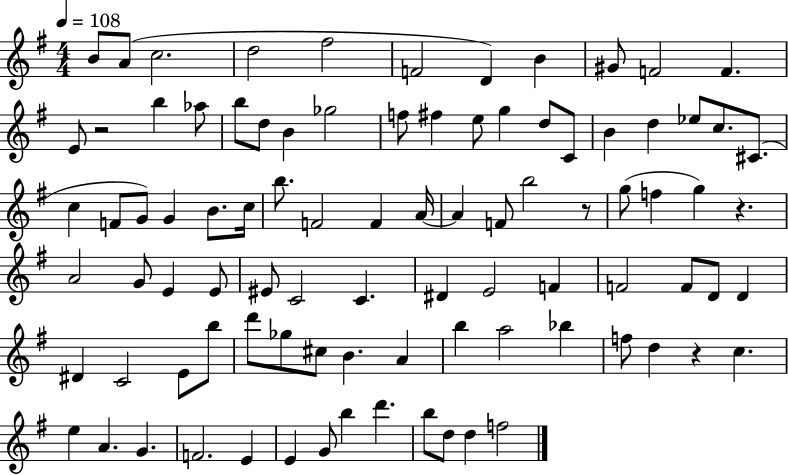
B4/e A4/e C5/h. D5/h F#5/h F4/h D4/q B4/q G#4/e F4/h F4/q. E4/e R/h B5/q Ab5/e B5/e D5/e B4/q Gb5/h F5/e F#5/q E5/e G5/q D5/e C4/e B4/q D5/q Eb5/e C5/e. C#4/e. C5/q F4/e G4/e G4/q B4/e. C5/s B5/e. F4/h F4/q A4/s A4/q F4/e B5/h R/e G5/e F5/q G5/q R/q. A4/h G4/e E4/q E4/e E#4/e C4/h C4/q. D#4/q E4/h F4/q F4/h F4/e D4/e D4/q D#4/q C4/h E4/e B5/e D6/e Gb5/e C#5/e B4/q. A4/q B5/q A5/h Bb5/q F5/e D5/q R/q C5/q. E5/q A4/q. G4/q. F4/h. E4/q E4/q G4/e B5/q D6/q. B5/e D5/e D5/q F5/h